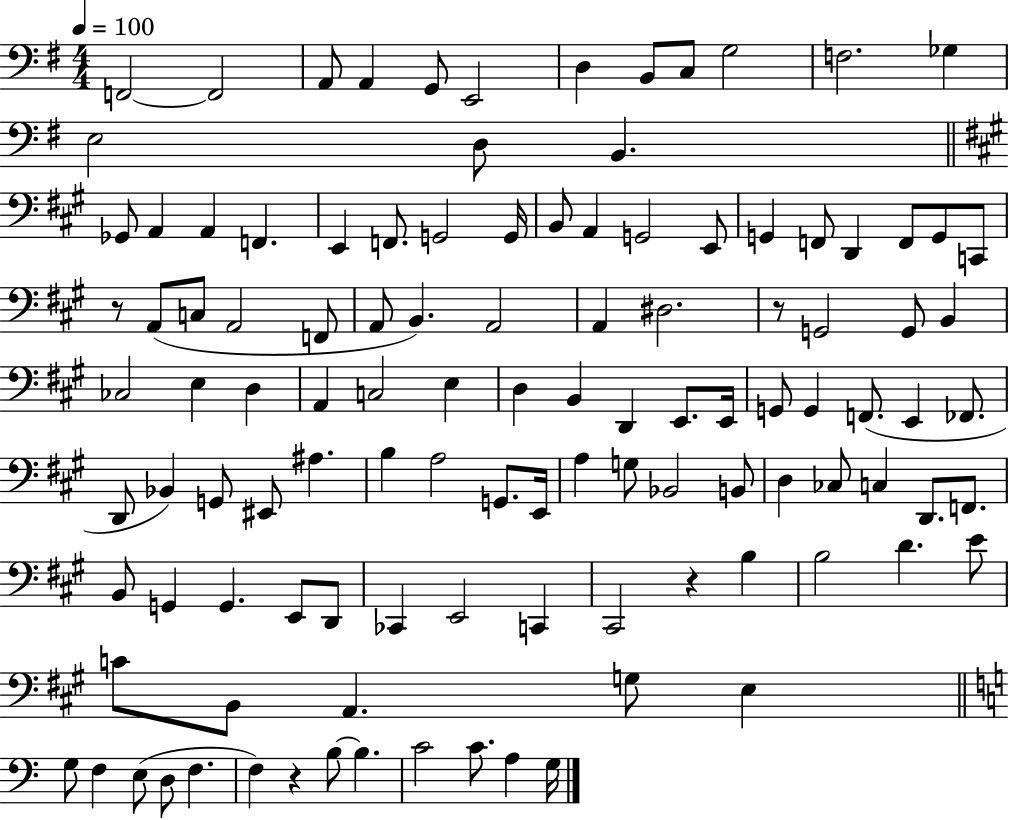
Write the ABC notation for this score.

X:1
T:
M:4/4
L:1/8
Q:1/4=100
K:G clef=bass
=F,,4- =F,,4 | A,, A,,2 G,, E,,4 | D,2 B,, C, G,4 | =F,6 _G,2 |
E,4 D, B,,3 ||
K:A clef=bass
_G,, A,,2 A,,2 =F,,3 | E,,2 =F,,3/2 =G,,4 =G,,/2 | B,, A,,2 =G,,4 E,, | =G,,2 =F,, D,,2 =F,, =G,, =C,, |
z (A,, =C, A,,4 =F,, | A,, B,,3) A,,4 | A,,2 ^D,6 | z =G,,4 =G,, B,,2 |
_C,4 E,2 D,2 | A,,2 =C,4 E,2 | D,2 B,,2 D,,2 E,,3/2 E,,/2 | =G,, =G,,2 (=F,,3/2 E,,2 _F,,3/2 |
D,, _B,,2) =G,, ^E,, ^A,3 | B,2 A,4 =G,,3/2 E,,/2 | A,2 =G, _B,,4 =B,, | D,2 _C, =C,2 D,,3/2 =F,,3/2 |
B,, =G,,2 =G,,3 E,, D,, | _C,,2 E,,4 =C,,2 | C,,4 z2 B,2 | B,4 D3 E |
=C B,, A,,3 =G, E,2 ||
K:Am clef=bass
G, F,2 (E, D, F,3 | F,2) z2 B,- B,3 | C4 C3/2 A,2 G,/2 |]